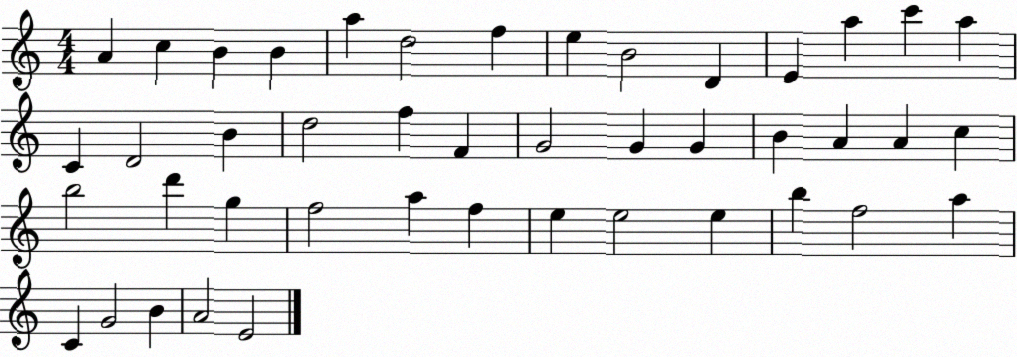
X:1
T:
M:4/4
L:1/8
K:C
A2 c2 B2 B2 | a2 d4 f2 | e2 B4 D2 | E2 a2 c'2 a2 |
C2 D4 B2 | d4 f2 F2 | G4 G2 G2 | B2 A2 A2 c2 |
b4 d'2 g2 | f4 a2 f2 | e2 e4 e2 | b2 f4 a2 |
C2 G4 B2 | A4 E4 |]